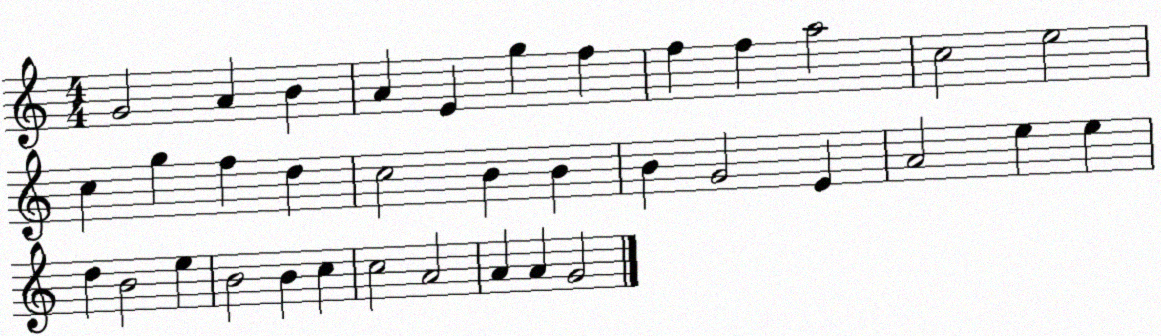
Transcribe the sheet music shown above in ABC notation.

X:1
T:
M:4/4
L:1/8
K:C
G4 A2 B2 | A2 E2 g2 f2 | f2 f2 a4 | c4 e4 |
c2 g2 f2 d2 | c4 B2 B2 | B2 G4 E2 | A4 e2 e2 |
d2 B4 e2 | B4 B2 c2 | c4 A4 | A2 A2 G4 |]